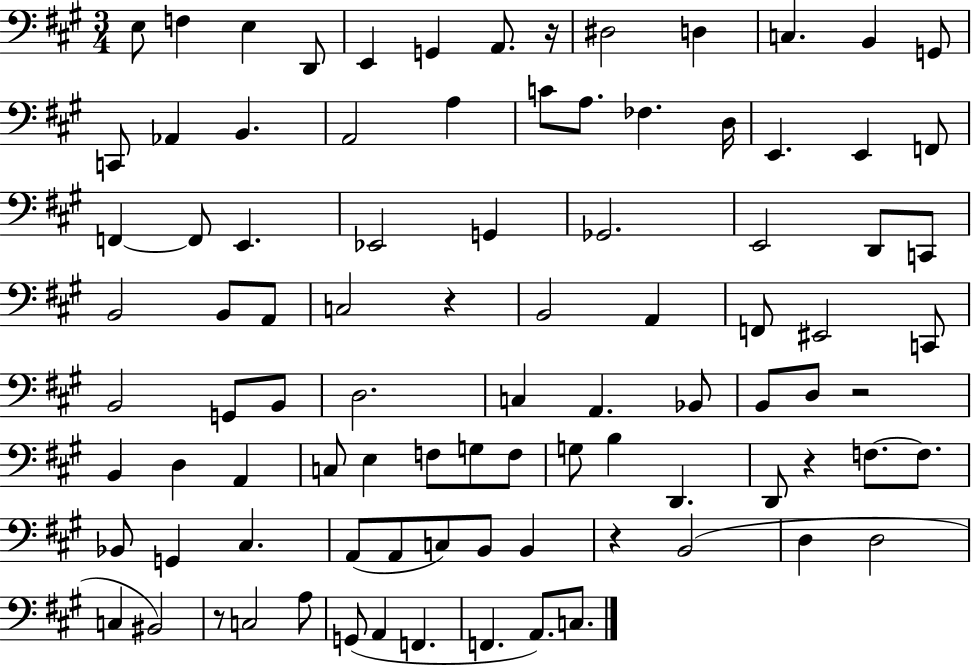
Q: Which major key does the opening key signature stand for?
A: A major